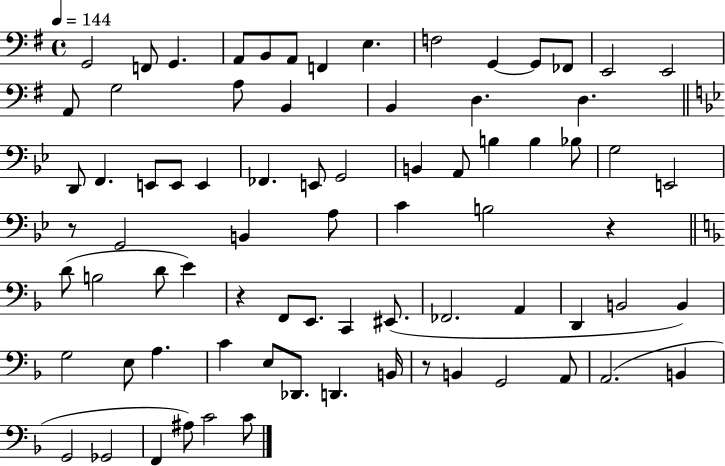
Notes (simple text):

G2/h F2/e G2/q. A2/e B2/e A2/e F2/q E3/q. F3/h G2/q G2/e Fb2/e E2/h E2/h A2/e G3/h A3/e B2/q B2/q D3/q. D3/q. D2/e F2/q. E2/e E2/e E2/q Fb2/q. E2/e G2/h B2/q A2/e B3/q B3/q Bb3/e G3/h E2/h R/e G2/h B2/q A3/e C4/q B3/h R/q D4/e B3/h D4/e E4/q R/q F2/e E2/e. C2/q E#2/e. Fb2/h. A2/q D2/q B2/h B2/q G3/h E3/e A3/q. C4/q E3/e Db2/e. D2/q. B2/s R/e B2/q G2/h A2/e A2/h. B2/q G2/h Gb2/h F2/q A#3/e C4/h C4/e